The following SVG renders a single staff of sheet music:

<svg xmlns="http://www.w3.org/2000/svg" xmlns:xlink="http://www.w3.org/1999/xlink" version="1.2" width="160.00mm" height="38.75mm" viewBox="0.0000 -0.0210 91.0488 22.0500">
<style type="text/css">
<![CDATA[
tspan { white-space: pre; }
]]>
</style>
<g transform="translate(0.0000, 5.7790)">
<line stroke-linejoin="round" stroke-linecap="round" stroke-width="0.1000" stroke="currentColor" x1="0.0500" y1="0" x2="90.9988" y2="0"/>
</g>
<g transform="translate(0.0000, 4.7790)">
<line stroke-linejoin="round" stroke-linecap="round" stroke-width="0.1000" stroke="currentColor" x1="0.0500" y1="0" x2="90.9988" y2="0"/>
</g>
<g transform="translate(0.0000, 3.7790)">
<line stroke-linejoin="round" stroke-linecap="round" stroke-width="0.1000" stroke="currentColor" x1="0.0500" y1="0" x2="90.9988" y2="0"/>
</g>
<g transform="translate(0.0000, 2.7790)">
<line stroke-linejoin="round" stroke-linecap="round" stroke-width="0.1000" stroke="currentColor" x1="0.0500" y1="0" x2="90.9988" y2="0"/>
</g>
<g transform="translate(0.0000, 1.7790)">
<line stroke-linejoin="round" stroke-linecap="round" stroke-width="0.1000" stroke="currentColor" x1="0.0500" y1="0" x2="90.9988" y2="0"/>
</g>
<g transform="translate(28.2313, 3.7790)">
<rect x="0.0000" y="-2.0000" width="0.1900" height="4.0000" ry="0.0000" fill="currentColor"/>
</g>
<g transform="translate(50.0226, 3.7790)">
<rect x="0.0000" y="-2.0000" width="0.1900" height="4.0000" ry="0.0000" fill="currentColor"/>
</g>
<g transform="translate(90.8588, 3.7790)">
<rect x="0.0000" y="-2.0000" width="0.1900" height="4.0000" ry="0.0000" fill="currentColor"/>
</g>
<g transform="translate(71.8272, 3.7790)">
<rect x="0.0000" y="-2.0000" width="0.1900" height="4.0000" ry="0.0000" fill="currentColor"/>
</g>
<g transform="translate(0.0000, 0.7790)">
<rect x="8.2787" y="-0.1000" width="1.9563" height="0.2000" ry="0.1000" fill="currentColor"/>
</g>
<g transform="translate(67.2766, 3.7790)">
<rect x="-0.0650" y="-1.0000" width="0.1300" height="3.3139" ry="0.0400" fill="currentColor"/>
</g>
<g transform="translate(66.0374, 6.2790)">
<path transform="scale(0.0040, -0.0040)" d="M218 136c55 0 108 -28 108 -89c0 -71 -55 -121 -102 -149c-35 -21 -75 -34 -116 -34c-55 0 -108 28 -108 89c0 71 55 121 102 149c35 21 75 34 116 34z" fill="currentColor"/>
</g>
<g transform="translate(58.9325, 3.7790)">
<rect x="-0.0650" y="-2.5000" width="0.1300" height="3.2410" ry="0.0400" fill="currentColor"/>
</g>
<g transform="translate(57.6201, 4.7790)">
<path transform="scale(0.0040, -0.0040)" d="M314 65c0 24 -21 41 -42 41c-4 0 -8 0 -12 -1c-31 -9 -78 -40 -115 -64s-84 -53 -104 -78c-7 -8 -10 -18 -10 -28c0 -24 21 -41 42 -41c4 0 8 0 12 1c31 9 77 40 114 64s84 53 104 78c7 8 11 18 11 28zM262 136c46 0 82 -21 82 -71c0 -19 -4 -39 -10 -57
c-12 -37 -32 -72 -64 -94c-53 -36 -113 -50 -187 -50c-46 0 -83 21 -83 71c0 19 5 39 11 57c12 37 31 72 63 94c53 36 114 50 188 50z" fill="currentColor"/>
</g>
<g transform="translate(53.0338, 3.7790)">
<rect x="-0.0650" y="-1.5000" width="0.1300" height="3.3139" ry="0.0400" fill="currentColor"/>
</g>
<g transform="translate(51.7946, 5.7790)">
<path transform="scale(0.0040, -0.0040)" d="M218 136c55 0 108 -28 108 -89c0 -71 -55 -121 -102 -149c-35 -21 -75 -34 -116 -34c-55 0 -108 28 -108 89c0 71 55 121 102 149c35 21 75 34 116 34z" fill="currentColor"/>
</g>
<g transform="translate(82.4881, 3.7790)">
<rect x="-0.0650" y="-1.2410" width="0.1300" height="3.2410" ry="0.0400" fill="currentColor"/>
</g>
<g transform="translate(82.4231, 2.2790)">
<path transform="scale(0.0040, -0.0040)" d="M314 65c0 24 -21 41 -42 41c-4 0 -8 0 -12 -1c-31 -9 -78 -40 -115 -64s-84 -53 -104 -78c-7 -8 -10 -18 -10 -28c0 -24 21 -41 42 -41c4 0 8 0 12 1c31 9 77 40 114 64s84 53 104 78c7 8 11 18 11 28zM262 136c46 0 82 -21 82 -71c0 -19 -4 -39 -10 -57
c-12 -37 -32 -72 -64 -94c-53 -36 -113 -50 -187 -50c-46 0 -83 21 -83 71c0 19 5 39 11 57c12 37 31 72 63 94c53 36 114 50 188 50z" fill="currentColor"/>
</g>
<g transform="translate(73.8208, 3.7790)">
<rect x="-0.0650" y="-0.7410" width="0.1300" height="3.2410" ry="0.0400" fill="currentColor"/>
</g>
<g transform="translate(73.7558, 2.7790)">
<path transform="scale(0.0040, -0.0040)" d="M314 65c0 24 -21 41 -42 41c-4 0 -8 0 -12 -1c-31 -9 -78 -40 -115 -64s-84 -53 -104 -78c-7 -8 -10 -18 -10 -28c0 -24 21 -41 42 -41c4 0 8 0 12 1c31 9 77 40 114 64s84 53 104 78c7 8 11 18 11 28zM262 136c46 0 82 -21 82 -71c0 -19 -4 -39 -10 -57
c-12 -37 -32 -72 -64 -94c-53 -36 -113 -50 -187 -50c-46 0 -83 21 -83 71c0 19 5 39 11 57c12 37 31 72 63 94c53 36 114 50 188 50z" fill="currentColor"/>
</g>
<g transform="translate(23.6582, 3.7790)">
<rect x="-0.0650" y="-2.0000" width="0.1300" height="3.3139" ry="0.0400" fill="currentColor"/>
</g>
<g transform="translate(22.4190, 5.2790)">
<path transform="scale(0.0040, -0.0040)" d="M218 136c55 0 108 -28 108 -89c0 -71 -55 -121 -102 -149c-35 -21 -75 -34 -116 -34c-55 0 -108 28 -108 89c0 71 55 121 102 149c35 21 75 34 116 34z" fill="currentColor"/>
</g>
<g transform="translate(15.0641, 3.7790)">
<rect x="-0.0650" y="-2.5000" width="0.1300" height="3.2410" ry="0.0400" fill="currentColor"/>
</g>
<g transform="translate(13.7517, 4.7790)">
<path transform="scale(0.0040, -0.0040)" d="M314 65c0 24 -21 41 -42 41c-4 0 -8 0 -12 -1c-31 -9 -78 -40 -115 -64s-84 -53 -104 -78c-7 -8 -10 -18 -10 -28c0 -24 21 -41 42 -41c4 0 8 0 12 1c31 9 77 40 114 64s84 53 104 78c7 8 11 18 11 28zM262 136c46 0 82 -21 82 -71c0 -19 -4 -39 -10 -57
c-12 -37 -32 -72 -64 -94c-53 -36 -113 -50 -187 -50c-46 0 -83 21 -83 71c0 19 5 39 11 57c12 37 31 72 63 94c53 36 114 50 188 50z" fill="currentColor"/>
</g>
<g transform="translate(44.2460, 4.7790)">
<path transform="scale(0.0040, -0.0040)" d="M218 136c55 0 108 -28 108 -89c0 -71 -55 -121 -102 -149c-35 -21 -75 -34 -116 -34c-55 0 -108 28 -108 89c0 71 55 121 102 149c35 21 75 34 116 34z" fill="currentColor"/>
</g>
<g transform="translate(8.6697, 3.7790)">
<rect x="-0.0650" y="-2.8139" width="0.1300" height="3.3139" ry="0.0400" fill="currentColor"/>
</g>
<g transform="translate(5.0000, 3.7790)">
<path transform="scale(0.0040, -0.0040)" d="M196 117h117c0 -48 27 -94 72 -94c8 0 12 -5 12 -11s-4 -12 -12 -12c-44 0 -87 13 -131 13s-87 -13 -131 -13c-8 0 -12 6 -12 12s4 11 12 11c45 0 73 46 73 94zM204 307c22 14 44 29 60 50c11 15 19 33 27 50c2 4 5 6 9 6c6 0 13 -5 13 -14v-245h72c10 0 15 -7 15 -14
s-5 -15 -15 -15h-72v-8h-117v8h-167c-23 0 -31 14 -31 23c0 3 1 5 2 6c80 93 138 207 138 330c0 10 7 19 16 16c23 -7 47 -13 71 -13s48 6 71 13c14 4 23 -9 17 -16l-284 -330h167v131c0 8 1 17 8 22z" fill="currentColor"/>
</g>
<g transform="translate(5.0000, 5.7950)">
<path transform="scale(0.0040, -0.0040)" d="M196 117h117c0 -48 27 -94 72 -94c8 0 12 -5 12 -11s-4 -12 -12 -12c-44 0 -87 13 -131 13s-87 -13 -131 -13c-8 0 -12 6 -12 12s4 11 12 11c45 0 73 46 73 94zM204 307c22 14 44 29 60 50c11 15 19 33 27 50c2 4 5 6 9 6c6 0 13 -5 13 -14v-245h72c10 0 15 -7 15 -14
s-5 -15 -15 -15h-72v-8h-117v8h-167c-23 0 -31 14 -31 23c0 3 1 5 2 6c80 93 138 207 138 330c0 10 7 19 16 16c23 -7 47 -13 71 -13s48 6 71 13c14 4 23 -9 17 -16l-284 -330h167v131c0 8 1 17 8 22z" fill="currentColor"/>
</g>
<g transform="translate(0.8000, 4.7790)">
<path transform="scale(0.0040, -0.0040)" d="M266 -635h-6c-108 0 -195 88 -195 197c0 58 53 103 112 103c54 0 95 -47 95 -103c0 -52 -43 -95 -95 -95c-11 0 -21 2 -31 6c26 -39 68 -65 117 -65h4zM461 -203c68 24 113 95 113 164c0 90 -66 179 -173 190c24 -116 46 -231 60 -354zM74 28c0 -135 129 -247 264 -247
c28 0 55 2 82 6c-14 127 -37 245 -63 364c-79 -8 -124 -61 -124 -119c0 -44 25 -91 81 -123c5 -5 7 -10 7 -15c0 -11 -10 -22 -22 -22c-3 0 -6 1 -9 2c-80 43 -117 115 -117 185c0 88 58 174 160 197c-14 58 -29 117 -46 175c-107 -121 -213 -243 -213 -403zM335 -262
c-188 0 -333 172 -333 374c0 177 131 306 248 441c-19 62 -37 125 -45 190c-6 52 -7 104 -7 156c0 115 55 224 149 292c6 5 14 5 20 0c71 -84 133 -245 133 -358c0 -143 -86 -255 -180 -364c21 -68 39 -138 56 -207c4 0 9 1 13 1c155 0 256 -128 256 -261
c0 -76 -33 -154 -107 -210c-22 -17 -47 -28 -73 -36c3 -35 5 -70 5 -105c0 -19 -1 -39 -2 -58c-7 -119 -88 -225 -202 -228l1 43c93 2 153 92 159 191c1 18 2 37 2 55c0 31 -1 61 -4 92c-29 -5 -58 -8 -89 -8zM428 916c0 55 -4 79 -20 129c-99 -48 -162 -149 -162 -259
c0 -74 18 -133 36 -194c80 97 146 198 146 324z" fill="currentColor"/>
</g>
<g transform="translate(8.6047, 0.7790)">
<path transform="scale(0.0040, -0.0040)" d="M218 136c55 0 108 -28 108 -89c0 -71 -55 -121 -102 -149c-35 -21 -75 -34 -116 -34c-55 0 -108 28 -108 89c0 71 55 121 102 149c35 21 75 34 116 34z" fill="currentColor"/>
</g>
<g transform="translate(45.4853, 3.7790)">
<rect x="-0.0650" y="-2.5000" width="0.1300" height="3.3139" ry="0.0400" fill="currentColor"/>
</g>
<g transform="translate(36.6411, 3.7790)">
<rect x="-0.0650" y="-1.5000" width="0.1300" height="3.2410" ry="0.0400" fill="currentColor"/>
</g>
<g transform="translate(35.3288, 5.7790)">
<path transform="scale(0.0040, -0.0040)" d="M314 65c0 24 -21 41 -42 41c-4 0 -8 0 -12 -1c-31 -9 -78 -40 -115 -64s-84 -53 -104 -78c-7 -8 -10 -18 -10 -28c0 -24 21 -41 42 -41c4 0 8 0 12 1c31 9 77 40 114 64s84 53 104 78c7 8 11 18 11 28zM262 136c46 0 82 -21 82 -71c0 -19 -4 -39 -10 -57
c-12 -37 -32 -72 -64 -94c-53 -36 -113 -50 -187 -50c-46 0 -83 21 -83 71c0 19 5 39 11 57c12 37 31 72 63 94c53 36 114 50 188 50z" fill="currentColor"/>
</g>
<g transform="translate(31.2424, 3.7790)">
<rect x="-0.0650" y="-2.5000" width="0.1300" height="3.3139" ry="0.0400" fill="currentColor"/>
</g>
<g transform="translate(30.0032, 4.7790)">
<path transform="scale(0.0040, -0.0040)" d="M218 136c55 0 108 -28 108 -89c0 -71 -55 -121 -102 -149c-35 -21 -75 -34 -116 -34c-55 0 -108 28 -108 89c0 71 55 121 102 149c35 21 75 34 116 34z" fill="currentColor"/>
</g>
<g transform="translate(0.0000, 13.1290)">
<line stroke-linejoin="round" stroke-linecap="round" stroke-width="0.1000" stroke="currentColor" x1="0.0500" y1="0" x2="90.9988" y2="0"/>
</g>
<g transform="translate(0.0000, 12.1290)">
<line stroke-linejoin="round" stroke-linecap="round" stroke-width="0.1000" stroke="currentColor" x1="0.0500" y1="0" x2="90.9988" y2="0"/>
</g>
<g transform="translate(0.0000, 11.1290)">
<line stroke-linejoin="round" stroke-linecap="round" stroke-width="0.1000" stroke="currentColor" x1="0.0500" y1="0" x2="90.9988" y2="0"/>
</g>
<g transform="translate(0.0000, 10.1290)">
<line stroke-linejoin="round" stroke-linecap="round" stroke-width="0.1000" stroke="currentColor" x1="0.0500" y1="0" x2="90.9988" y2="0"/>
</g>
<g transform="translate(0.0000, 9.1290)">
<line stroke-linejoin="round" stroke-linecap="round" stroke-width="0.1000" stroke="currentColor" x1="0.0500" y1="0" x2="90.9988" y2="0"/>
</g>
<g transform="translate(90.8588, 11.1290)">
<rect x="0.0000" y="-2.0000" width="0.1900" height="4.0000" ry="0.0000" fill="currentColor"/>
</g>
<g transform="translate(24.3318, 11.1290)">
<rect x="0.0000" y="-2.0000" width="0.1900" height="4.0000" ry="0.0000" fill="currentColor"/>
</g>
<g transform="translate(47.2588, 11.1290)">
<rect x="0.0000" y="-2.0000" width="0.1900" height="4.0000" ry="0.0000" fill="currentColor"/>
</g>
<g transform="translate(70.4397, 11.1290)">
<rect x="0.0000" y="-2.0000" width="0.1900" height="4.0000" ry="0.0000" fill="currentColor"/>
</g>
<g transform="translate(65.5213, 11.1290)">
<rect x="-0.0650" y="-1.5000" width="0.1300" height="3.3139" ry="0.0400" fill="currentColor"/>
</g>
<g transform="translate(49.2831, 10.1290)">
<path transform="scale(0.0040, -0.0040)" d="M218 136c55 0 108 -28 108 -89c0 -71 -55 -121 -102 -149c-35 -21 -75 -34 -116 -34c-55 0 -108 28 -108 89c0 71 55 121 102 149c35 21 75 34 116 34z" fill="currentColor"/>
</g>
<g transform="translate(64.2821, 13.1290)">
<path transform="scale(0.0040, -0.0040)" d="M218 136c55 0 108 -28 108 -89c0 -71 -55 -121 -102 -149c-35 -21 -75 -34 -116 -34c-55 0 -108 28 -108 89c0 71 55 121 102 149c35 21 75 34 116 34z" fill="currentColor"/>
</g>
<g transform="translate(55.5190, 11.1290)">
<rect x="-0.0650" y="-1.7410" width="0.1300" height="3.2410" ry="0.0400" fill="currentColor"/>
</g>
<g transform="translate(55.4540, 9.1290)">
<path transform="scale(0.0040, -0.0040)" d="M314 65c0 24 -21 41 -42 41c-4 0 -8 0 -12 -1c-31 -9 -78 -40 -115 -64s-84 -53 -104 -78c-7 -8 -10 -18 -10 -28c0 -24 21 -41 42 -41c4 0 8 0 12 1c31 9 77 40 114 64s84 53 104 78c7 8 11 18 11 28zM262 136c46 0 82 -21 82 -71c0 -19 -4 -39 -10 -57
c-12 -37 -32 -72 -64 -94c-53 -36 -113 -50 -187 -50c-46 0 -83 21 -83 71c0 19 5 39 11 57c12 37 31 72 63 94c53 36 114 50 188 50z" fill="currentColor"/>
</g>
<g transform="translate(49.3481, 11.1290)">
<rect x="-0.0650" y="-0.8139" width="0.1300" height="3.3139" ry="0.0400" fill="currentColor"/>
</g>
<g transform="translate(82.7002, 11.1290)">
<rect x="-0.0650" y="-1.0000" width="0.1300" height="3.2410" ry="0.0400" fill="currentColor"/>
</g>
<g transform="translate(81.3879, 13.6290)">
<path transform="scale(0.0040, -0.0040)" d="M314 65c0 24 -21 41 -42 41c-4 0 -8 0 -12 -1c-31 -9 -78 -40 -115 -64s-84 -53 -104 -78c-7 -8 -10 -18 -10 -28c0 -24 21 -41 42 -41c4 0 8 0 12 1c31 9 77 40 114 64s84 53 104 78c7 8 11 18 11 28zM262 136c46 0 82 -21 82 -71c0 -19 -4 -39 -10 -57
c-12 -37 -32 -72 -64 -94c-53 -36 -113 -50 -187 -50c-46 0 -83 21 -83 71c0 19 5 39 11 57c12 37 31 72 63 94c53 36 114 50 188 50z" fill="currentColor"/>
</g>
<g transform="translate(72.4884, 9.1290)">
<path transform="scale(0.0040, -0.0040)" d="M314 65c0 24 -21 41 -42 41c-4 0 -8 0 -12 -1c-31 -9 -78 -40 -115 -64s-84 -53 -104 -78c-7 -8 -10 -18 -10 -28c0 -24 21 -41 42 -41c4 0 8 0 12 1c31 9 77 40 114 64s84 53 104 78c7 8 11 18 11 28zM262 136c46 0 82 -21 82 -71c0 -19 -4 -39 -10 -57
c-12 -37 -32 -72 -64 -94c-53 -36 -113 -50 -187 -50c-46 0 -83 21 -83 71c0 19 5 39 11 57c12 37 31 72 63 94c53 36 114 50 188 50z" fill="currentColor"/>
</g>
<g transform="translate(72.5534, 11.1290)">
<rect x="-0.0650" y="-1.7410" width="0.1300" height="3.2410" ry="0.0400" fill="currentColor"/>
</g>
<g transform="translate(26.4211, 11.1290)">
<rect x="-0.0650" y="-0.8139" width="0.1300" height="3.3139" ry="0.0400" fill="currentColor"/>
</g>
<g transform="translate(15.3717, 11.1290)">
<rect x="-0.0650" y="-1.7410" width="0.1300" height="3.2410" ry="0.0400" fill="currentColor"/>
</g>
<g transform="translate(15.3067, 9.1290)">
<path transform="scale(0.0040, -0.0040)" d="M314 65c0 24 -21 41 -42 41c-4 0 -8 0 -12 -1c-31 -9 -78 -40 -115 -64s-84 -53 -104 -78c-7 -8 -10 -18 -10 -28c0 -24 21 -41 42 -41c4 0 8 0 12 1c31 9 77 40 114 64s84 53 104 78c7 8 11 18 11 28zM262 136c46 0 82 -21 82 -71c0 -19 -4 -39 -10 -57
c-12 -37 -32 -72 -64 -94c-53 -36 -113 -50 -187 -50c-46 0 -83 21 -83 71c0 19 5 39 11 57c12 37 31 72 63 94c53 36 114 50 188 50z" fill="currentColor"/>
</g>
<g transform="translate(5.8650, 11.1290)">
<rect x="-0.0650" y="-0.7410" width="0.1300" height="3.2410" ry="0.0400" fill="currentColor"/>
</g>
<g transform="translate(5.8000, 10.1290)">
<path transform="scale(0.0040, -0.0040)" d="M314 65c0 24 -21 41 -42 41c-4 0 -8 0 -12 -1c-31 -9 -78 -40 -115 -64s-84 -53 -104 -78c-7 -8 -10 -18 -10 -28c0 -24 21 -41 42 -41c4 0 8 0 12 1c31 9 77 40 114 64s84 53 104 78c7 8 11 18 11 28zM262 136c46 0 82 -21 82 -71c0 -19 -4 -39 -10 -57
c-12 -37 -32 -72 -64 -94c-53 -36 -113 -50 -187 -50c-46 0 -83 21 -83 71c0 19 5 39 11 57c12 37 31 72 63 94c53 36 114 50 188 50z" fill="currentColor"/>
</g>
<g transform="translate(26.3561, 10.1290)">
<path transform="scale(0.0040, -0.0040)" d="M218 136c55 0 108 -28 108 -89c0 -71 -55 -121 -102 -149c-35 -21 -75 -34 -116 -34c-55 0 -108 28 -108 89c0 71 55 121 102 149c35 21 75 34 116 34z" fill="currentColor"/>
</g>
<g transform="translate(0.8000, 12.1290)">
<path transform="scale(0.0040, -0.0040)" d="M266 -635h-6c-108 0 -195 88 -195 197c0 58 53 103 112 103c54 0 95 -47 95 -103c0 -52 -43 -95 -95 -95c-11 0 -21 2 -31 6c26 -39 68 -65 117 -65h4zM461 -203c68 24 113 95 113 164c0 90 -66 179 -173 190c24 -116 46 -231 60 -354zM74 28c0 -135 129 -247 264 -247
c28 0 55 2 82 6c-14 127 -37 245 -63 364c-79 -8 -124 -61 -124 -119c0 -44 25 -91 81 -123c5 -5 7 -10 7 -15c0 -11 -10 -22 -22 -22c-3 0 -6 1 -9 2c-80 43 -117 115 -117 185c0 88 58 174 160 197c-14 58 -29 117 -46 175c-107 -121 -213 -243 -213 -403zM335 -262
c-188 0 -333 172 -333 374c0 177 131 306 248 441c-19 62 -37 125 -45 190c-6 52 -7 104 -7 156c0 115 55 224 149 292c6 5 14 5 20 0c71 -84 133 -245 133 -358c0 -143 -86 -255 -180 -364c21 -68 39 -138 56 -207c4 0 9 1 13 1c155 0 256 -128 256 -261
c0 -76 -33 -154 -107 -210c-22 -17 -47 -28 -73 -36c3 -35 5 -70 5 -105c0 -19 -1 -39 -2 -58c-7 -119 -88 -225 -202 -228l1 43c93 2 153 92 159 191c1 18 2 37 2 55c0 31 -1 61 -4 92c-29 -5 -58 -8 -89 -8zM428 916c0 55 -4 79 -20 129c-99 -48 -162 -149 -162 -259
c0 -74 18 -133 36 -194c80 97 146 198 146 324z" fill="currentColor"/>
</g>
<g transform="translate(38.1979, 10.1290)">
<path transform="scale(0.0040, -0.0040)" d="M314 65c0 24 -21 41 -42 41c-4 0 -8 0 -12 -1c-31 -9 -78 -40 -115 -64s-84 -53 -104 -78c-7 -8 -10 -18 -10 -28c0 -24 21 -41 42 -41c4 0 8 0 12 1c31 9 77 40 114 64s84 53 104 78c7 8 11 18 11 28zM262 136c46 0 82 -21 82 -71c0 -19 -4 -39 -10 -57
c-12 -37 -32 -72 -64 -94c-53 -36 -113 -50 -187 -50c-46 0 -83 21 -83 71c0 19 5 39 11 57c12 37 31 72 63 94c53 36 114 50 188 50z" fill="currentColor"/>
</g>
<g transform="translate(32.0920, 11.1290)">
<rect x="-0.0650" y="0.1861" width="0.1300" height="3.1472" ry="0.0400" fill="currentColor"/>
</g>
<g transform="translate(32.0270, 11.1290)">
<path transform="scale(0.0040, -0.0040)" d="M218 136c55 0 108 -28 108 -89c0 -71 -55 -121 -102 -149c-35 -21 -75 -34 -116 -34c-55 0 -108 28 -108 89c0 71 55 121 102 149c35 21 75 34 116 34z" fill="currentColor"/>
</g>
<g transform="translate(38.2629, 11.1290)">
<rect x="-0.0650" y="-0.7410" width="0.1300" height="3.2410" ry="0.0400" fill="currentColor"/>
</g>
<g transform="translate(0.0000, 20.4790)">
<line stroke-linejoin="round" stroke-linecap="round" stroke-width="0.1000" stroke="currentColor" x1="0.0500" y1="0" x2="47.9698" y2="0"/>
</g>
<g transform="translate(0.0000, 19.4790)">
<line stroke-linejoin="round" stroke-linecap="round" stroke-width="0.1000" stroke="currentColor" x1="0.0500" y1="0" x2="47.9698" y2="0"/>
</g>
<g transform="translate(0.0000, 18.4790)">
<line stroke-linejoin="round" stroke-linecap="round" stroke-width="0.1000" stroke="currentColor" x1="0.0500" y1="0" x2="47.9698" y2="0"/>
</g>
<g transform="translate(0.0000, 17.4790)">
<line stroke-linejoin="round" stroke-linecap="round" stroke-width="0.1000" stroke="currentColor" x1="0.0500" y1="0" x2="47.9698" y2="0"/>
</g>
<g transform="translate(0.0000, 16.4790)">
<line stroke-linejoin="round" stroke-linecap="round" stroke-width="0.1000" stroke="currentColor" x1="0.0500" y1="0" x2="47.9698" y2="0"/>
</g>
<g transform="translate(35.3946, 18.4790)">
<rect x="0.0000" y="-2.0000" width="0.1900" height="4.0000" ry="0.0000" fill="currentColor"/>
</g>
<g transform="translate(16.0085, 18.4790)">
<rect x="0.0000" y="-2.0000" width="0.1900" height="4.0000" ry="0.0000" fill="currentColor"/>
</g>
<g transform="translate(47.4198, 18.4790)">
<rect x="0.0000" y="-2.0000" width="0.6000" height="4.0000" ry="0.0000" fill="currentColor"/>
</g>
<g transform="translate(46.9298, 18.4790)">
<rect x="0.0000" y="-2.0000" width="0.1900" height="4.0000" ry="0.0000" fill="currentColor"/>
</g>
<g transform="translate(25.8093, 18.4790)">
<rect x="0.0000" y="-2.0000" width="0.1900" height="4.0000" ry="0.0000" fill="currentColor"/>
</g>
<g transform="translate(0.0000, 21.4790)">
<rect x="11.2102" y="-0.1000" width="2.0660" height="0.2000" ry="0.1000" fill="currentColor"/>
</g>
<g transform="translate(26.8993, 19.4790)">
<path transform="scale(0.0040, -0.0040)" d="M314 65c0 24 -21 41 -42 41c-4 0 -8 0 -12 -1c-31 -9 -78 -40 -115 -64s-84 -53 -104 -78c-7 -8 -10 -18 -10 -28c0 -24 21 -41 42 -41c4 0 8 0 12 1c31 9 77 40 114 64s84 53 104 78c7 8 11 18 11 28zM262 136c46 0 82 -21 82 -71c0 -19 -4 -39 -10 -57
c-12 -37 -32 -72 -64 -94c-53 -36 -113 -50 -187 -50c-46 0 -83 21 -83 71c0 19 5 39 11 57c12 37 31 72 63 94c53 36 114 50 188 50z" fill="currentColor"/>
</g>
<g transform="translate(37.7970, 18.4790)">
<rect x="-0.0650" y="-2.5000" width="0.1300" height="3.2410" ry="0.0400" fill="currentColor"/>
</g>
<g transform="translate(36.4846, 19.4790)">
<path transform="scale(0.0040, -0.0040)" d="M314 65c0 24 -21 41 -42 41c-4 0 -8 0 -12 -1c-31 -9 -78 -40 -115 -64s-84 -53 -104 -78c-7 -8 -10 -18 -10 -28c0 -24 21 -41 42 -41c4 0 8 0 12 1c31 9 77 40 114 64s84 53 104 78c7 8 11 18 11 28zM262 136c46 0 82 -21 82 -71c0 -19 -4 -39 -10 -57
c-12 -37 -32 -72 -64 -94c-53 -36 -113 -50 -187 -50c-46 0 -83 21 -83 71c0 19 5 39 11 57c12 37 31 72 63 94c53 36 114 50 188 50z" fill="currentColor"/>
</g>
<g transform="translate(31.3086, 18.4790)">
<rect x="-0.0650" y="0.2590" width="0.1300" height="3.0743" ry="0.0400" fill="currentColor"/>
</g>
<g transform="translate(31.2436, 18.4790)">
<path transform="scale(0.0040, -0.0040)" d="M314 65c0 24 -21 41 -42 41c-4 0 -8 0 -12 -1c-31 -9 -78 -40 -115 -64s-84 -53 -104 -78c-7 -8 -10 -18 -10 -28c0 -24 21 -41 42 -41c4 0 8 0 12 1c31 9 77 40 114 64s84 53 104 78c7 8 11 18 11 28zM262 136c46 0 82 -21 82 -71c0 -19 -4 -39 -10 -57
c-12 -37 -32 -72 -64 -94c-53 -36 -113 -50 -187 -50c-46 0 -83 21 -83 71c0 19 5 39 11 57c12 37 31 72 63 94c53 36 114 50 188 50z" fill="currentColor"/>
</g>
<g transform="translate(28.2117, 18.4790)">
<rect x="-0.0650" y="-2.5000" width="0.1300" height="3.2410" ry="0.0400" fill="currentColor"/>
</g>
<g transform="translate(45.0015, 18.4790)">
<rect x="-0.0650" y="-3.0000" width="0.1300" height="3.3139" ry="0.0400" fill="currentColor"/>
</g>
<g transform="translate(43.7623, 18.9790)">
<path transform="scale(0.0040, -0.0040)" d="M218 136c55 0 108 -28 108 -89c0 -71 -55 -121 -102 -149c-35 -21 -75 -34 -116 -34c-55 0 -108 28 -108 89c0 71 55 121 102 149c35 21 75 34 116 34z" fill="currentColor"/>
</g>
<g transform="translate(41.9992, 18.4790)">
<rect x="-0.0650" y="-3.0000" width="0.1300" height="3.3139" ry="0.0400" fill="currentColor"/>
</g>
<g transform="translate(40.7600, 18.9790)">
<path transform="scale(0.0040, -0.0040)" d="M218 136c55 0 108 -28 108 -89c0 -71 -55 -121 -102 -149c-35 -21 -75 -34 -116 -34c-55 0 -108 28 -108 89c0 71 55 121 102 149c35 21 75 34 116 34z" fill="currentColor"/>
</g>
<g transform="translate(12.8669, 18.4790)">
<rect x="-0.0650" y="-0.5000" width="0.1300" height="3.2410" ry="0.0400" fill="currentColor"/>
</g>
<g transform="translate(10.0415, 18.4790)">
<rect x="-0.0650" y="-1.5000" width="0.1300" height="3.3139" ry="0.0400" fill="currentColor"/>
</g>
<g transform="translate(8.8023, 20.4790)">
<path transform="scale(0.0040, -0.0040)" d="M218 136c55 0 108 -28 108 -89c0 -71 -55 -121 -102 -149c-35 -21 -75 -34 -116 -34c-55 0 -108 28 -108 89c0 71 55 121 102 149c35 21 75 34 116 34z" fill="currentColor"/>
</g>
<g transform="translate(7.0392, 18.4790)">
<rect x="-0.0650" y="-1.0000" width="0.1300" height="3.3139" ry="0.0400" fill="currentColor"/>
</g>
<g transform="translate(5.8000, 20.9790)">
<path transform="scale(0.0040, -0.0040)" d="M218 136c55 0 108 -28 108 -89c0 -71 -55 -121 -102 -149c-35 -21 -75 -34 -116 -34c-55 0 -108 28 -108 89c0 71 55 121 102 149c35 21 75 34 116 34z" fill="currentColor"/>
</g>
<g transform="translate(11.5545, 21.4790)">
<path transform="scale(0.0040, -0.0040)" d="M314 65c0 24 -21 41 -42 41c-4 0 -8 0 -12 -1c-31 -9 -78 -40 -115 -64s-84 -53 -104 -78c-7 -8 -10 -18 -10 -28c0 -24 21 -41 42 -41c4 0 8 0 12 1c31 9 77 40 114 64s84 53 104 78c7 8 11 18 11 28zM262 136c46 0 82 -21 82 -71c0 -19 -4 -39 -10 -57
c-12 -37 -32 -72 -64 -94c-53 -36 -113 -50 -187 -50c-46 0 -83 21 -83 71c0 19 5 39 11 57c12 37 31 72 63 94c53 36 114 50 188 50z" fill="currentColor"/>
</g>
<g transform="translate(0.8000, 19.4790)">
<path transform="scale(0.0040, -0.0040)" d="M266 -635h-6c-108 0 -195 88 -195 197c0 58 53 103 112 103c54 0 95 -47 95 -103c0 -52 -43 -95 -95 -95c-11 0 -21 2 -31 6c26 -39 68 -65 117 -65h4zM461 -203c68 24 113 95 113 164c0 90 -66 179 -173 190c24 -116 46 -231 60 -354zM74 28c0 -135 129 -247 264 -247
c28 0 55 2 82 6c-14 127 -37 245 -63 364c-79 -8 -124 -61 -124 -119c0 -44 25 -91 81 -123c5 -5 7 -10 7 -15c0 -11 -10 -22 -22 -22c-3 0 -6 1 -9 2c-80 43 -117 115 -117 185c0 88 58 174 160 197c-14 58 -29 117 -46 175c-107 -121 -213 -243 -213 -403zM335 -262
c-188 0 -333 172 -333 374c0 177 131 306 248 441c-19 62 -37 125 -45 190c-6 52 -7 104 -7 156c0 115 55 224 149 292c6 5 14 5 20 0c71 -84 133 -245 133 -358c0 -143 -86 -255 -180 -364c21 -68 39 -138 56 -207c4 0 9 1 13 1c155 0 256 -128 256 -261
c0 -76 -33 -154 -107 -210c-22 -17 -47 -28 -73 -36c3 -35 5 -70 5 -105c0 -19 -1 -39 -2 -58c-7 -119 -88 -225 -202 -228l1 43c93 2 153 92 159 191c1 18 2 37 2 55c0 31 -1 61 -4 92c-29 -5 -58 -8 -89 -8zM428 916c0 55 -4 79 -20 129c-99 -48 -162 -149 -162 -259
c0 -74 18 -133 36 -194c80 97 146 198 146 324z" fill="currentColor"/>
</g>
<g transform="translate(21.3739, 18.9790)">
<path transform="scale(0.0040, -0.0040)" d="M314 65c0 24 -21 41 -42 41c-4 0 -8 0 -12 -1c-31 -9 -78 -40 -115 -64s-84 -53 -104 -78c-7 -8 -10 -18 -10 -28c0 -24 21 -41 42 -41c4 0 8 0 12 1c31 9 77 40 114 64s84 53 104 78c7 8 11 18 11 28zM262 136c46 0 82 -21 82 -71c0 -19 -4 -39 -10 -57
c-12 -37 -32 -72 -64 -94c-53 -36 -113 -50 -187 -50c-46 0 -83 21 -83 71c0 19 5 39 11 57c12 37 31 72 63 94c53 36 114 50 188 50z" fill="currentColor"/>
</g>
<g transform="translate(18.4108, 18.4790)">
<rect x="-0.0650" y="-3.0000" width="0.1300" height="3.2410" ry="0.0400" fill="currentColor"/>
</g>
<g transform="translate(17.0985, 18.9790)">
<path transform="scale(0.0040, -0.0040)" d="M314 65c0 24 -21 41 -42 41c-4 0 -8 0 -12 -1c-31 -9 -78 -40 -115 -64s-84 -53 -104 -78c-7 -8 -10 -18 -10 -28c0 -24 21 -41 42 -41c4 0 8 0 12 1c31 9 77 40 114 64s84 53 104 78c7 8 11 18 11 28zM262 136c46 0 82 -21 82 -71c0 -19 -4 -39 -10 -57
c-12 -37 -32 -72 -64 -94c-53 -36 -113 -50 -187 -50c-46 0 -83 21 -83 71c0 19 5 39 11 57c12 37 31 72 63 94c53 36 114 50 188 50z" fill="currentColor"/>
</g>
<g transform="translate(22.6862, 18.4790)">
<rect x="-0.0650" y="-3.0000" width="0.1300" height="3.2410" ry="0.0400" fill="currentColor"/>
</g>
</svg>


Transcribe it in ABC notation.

X:1
T:
M:4/4
L:1/8
K:C
a2 G4 F2 | G2 E4 G2 | E2 G4 D2 | d4 e4 |
d4 f4 | d2 B2 d4 | d2 f4 E2 | f4 D4 |
D2 E2 C4 | A4 A4 | G4 B4 | G4 A2 A2 |]